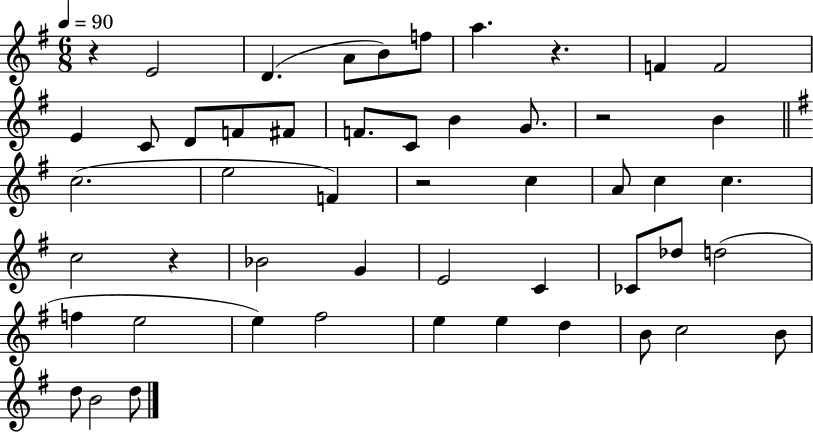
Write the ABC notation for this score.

X:1
T:
M:6/8
L:1/8
Q:1/4=90
K:G
z2 E4 | (D3 A B) =f | a3 z3 | =F2 =F4 |
E2 C D =F ^F | =F3/2 C B2 G3/2 | z4 B2 ||
K:Em
(c6 | e4 =F2) | z4 c2 | A c2 c3 |
c4 z2 | _B4 G2 | E4 C2 | _C _d (=d4 |
=f2 e4 | e2) f4 | e2 e2 d2 | B c4 B |
d B4 d |]